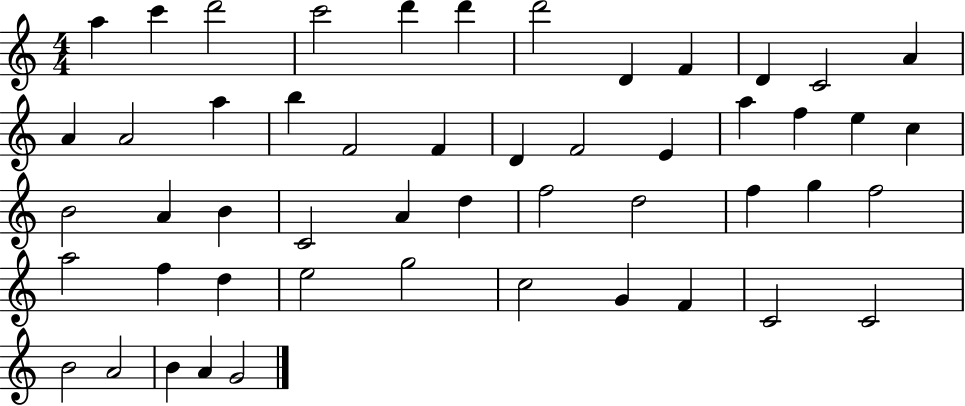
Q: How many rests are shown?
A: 0